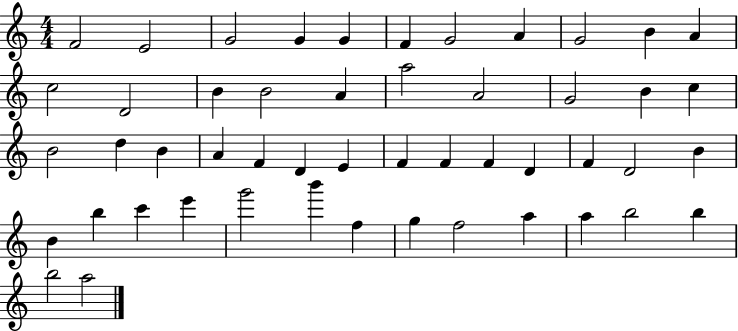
{
  \clef treble
  \numericTimeSignature
  \time 4/4
  \key c \major
  f'2 e'2 | g'2 g'4 g'4 | f'4 g'2 a'4 | g'2 b'4 a'4 | \break c''2 d'2 | b'4 b'2 a'4 | a''2 a'2 | g'2 b'4 c''4 | \break b'2 d''4 b'4 | a'4 f'4 d'4 e'4 | f'4 f'4 f'4 d'4 | f'4 d'2 b'4 | \break b'4 b''4 c'''4 e'''4 | g'''2 b'''4 f''4 | g''4 f''2 a''4 | a''4 b''2 b''4 | \break b''2 a''2 | \bar "|."
}